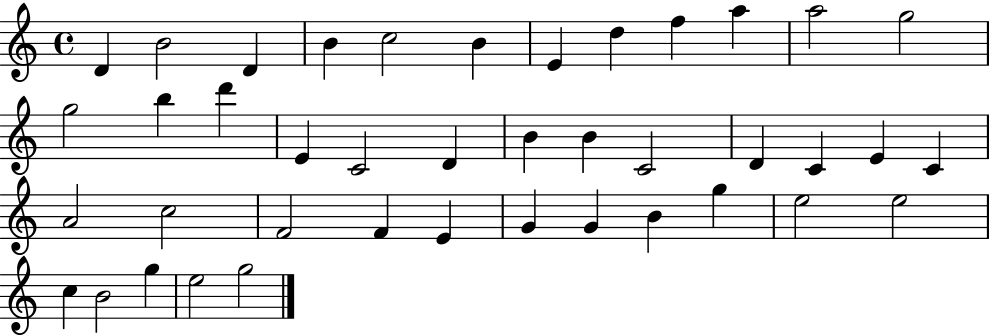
X:1
T:
M:C
L:1/8
K:C
D2 B4 D2 | B2 c4 B2 | E2 d2 f2 a2 | a4 g4 |
g4 b2 d'2 | E2 C4 D2 | B2 B2 C4 | D2 C2 E2 C2 |
A4 c4 | F4 F2 E2 | G2 G2 B2 g2 | e4 e4 |
c2 B4 g2 | e4 g4 |]